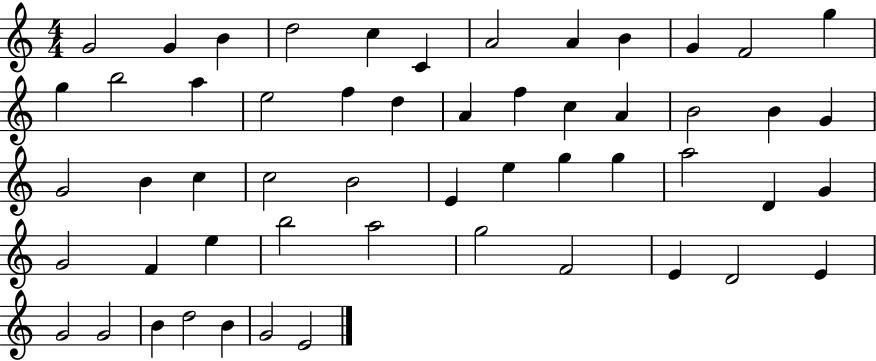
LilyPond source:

{
  \clef treble
  \numericTimeSignature
  \time 4/4
  \key c \major
  g'2 g'4 b'4 | d''2 c''4 c'4 | a'2 a'4 b'4 | g'4 f'2 g''4 | \break g''4 b''2 a''4 | e''2 f''4 d''4 | a'4 f''4 c''4 a'4 | b'2 b'4 g'4 | \break g'2 b'4 c''4 | c''2 b'2 | e'4 e''4 g''4 g''4 | a''2 d'4 g'4 | \break g'2 f'4 e''4 | b''2 a''2 | g''2 f'2 | e'4 d'2 e'4 | \break g'2 g'2 | b'4 d''2 b'4 | g'2 e'2 | \bar "|."
}